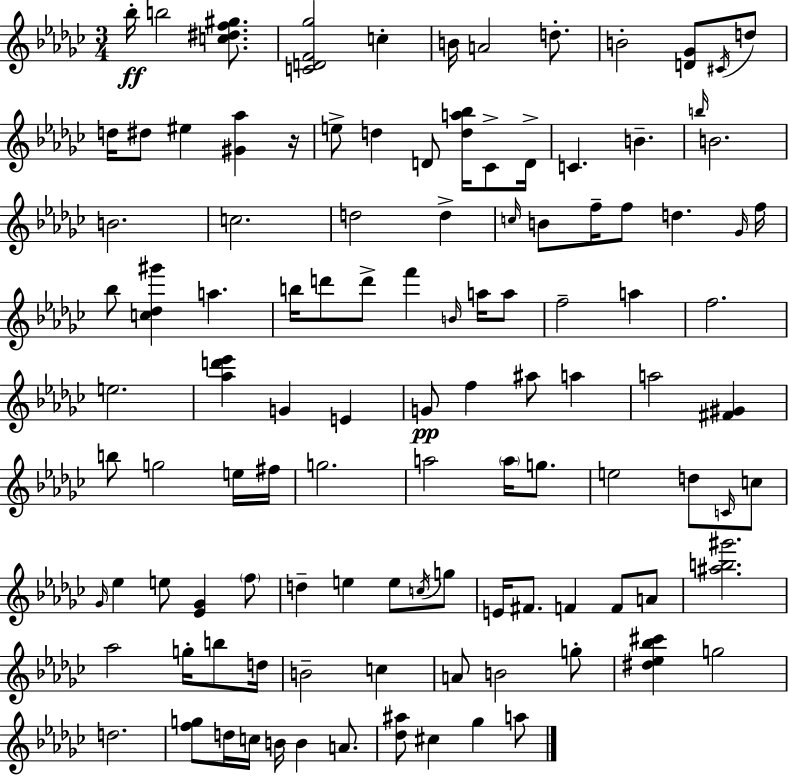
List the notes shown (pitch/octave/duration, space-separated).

Bb5/s B5/h [C5,D#5,F5,G#5]/e. [C4,D4,F4,Gb5]/h C5/q B4/s A4/h D5/e. B4/h [D4,Gb4]/e {C#4/s} D5/e D5/s D#5/e E#5/q [G#4,Ab5]/q R/s E5/e D5/q D4/e [D5,A5,Bb5]/s Cb4/e D4/s C4/q. B4/q. {B5/s} B4/h. B4/h. C5/h. D5/h D5/q {C5/s} B4/e F5/s F5/e D5/q. {Gb4/s} F5/s Bb5/e [C5,Db5,G#6]/q A5/q. B5/s D6/e D6/e F6/q {B4/s} A5/s A5/e F5/h A5/q F5/h. E5/h. [Ab5,D6,Eb6]/q G4/q E4/q G4/e F5/q A#5/e A5/q A5/h [F#4,G#4]/q B5/e G5/h E5/s F#5/s G5/h. A5/h A5/s G5/e. E5/h D5/e {C4/s} C5/e {Gb4/s} Eb5/q E5/e [Eb4,Gb4]/q F5/e D5/q E5/q E5/e {C5/s} G5/e E4/s F#4/e. F4/q F4/e A4/e [A#5,B5,G#6]/h. Ab5/h G5/s B5/e D5/s B4/h C5/q A4/e B4/h G5/e [D#5,Eb5,Bb5,C#6]/q G5/h D5/h. [F5,G5]/e D5/s C5/s B4/s B4/q A4/e. [Db5,A#5]/e C#5/q Gb5/q A5/e